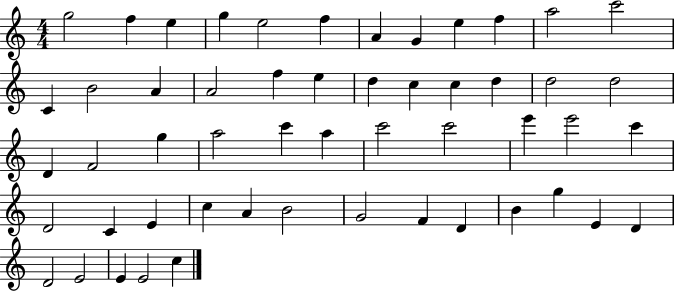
X:1
T:
M:4/4
L:1/8
K:C
g4 f2 e2 | g2 e4 f2 | A2 G2 e2 f2 | a4 c'4 |
C2 B4 A2 | A4 f2 e2 | d2 c2 c2 d2 | d4 d4 |
D2 F4 g2 | a4 c'2 a2 | c'4 c'4 | e'2 e'4 c'2 |
D4 C2 E2 | c2 A2 B4 | G4 F2 D2 | B2 g2 E2 D2 |
D4 E4 | E2 E4 c2 |]